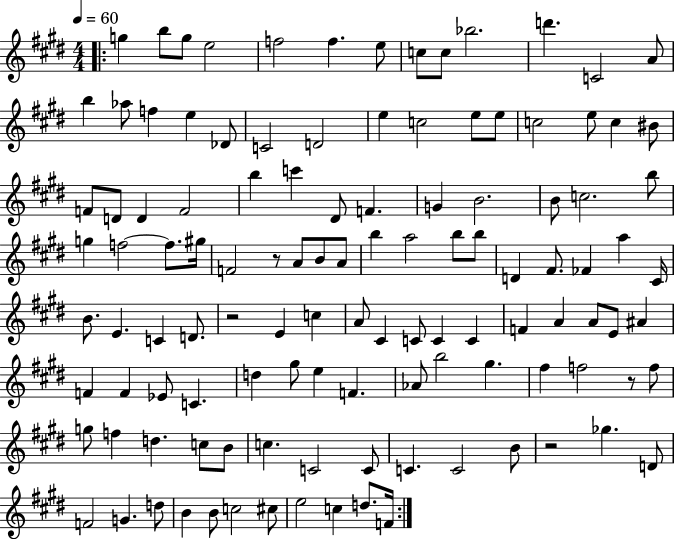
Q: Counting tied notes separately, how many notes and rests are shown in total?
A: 116